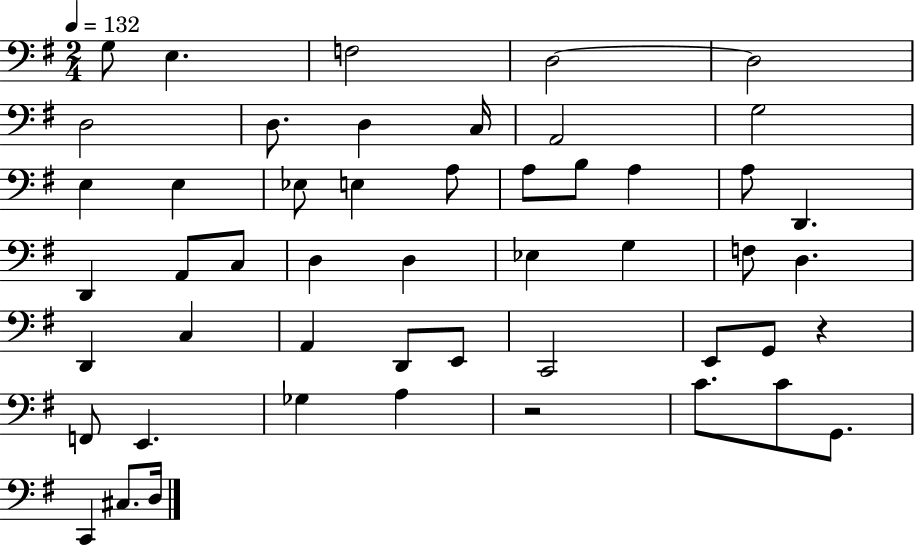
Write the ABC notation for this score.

X:1
T:
M:2/4
L:1/8
Q:1/4=132
K:G clef=bass
G, E,3 | =F,4 | D,4- | D,4 |
D,4 | D,3/2 D,2 C,/2 | A,,4 | G,4 |
E,2 E,2 | _E, =E,2 A, | A, B, A,2 | A, D,,3 |
D,,2 A,, C, | D,2 D,2 | _E,2 G,2 | =F, D,3 |
D,,2 C,2 | A,,2 D,, E,, | C,,4 | E,, G,, z2 |
=F,, E,,3 | _G,2 A,2 | z4 | C3/2 C G,,3/2 |
C,,2 ^C,3/2 D,/2 |]